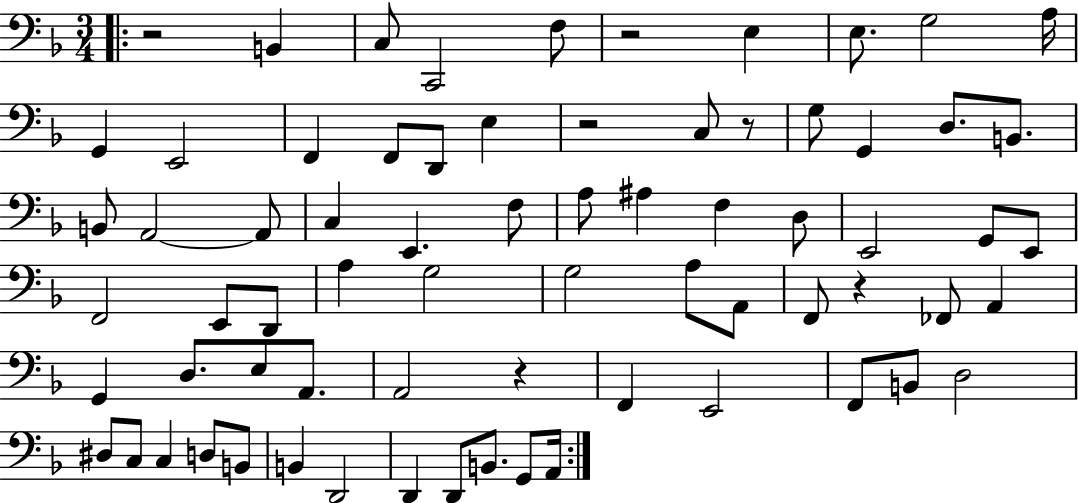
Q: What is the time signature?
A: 3/4